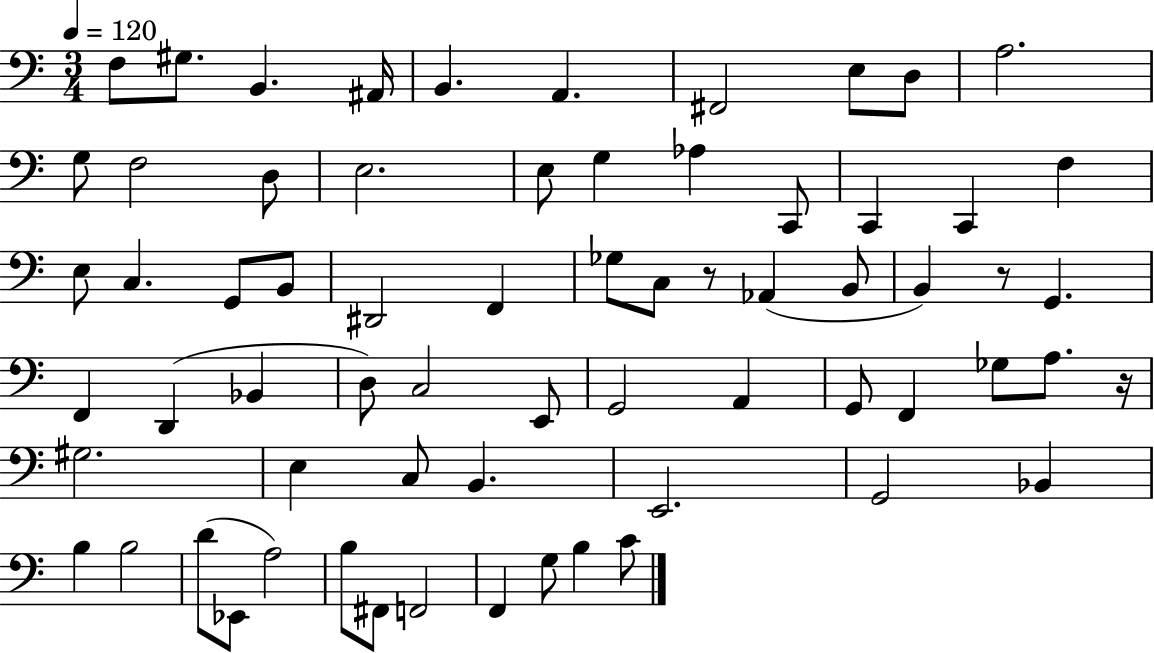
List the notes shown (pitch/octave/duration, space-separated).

F3/e G#3/e. B2/q. A#2/s B2/q. A2/q. F#2/h E3/e D3/e A3/h. G3/e F3/h D3/e E3/h. E3/e G3/q Ab3/q C2/e C2/q C2/q F3/q E3/e C3/q. G2/e B2/e D#2/h F2/q Gb3/e C3/e R/e Ab2/q B2/e B2/q R/e G2/q. F2/q D2/q Bb2/q D3/e C3/h E2/e G2/h A2/q G2/e F2/q Gb3/e A3/e. R/s G#3/h. E3/q C3/e B2/q. E2/h. G2/h Bb2/q B3/q B3/h D4/e Eb2/e A3/h B3/e F#2/e F2/h F2/q G3/e B3/q C4/e